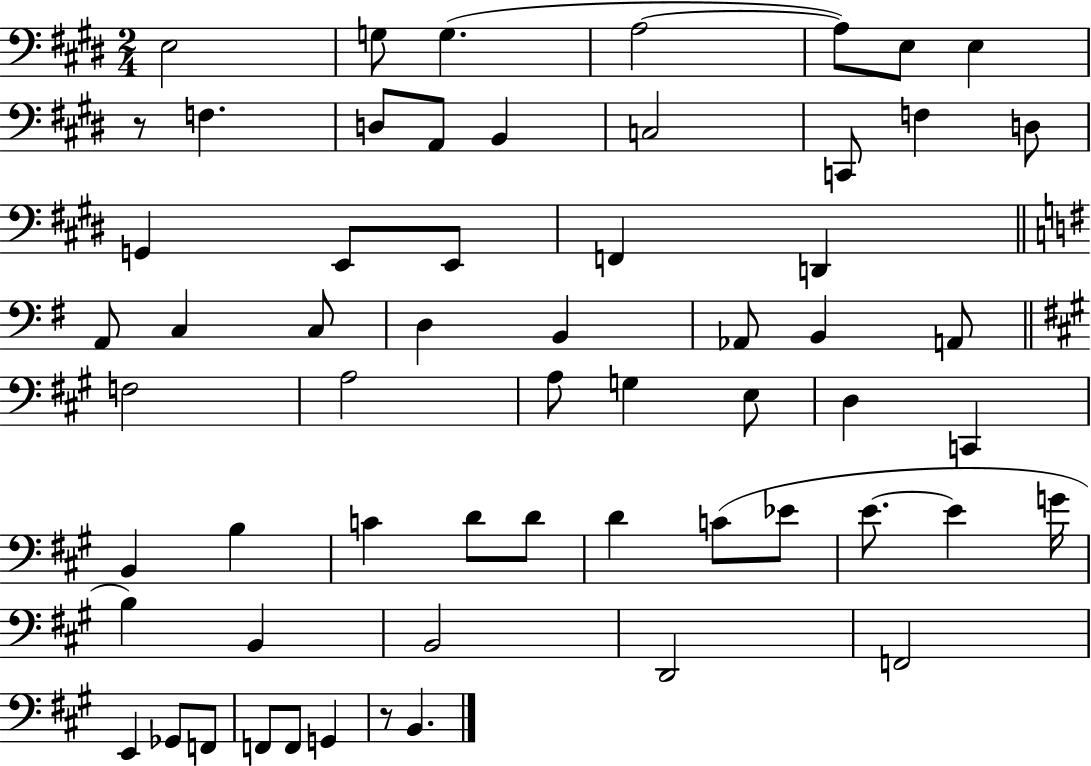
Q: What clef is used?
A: bass